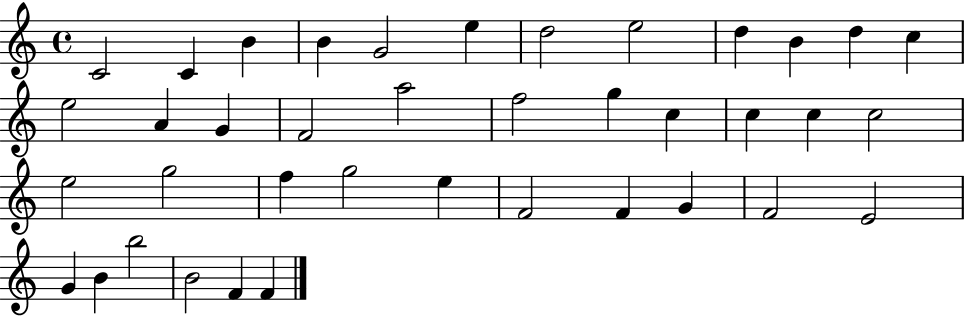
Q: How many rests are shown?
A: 0